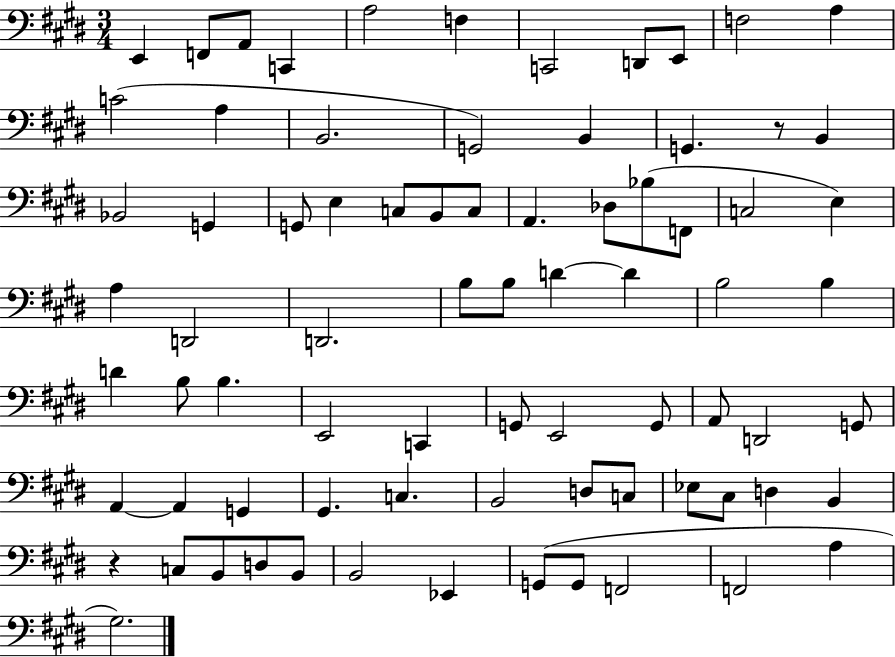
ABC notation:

X:1
T:
M:3/4
L:1/8
K:E clef=bass
E,,2 =F,, A,, =C,,2 | A,4 =F,2 | =C,,4 =D,, E,, | =F,4 A,2 |
(=C4 A,2 | B,,6 | =G,,4) B,,2 | =G,,3 z B,,2 |
_B,,4 =G,,2 | =G,, E,2 =C, B,, =C, | A,,3 _D, (_B, =F,, | =C,4 E,2) |
A,2 =D,,4 | =D,,6 | B, B, =D2- =D2 | B,4 B,2 |
=D2 B, B,3 | E,,4 =C,,2 | =G,, E,,4 =G,, | A,, =D,,4 =G,, |
A,,2- A,,2 =G,,2 | G,,3 =C,3 | B,,4 =D, =C, | _E, C, =D,2 B,,2 |
z2 =C, B,, =D, B,, | B,,4 _E,,2 | (=G,, =G,, =F,,4 | =F,,4 A,2 |
G,6) |]